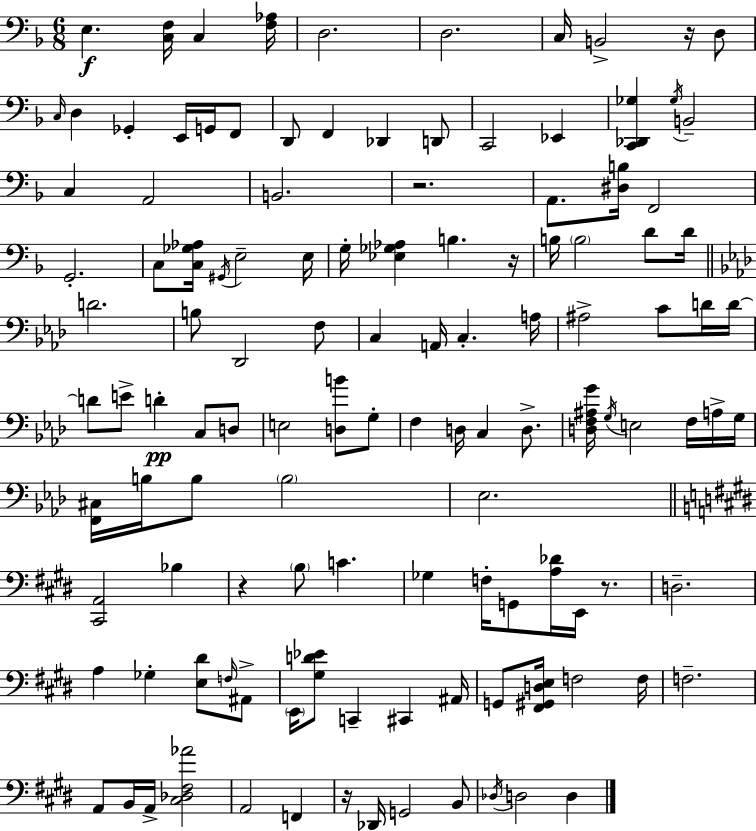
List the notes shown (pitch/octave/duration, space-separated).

E3/q. [C3,F3]/s C3/q [F3,Ab3]/s D3/h. D3/h. C3/s B2/h R/s D3/e {C3/s} D3/q Gb2/q E2/s G2/s F2/e D2/e F2/q Db2/q D2/e C2/h Eb2/q [C2,Db2,Gb3]/q {Gb3/s} B2/h C3/q A2/h B2/h. R/h. A2/e. [D#3,B3]/s F2/h G2/h. C3/e [C3,Gb3,Ab3]/s {G#2/s} E3/h E3/s G3/s [Eb3,Gb3,Ab3]/q B3/q. R/s B3/s B3/h D4/e D4/s D4/h. B3/e Db2/h F3/e C3/q A2/s C3/q. A3/s A#3/h C4/e D4/s D4/s D4/e E4/e D4/q C3/e D3/e E3/h [D3,B4]/e G3/e F3/q D3/s C3/q D3/e. [D3,F3,A#3,G4]/s {G3/s} E3/h F3/s A3/s G3/s [F2,C#3]/s B3/s B3/e B3/h Eb3/h. [C#2,A2]/h Bb3/q R/q B3/e C4/q. Gb3/q F3/s G2/e [A3,Db4]/s E2/s R/e. D3/h. A3/q Gb3/q [E3,D#4]/e {F3/s} A#2/e E2/s [G#3,D4,Eb4]/e C2/q C#2/q A#2/s G2/e [F#2,G#2,D3,E3]/s F3/h F3/s F3/h. A2/e B2/s A2/s [C#3,Db3,F#3,Ab4]/h A2/h F2/q R/s Db2/s G2/h B2/e {Db3/s} D3/h D3/q